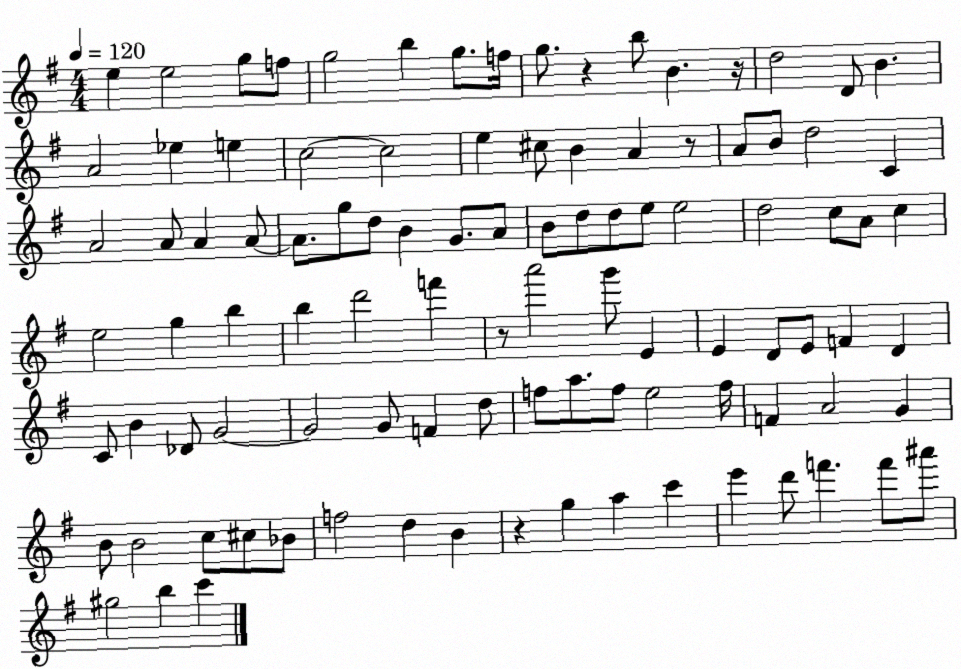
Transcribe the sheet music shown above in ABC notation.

X:1
T:
M:4/4
L:1/8
Q:1/4=120
K:G
e2 e4 g =f | g4 b2 g3/2 =f/2 | g3/2 z2 b B3 z/2 | d4 D B3 |
A4 _e2 =e2 | c4- c4 | e2 ^c B2 A2 z | A B d4 C2 |
A4 A A2 A- | A3/2 g d B2 G3/2 A | B d d e e4 | d4 c A c2 |
e4 g2 b2 | b2 d'4 =f'2 | z a'4 g' E2 | E2 D E =F2 D2 |
C B2 _D G4- | G4 G =F2 d | =f a3/2 =f e4 =f/2 | =F2 A4 G2 |
B B4 c ^c _B | =f4 d2 B2 | z2 g2 a2 c'2 | e'2 d' =f'3 =f' ^a' |
^g4 b2 c'2 |]